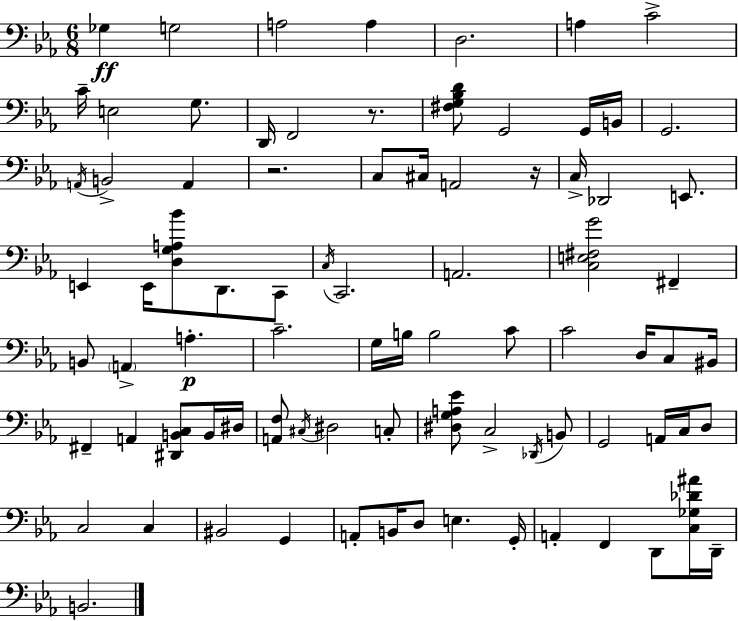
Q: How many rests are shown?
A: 3